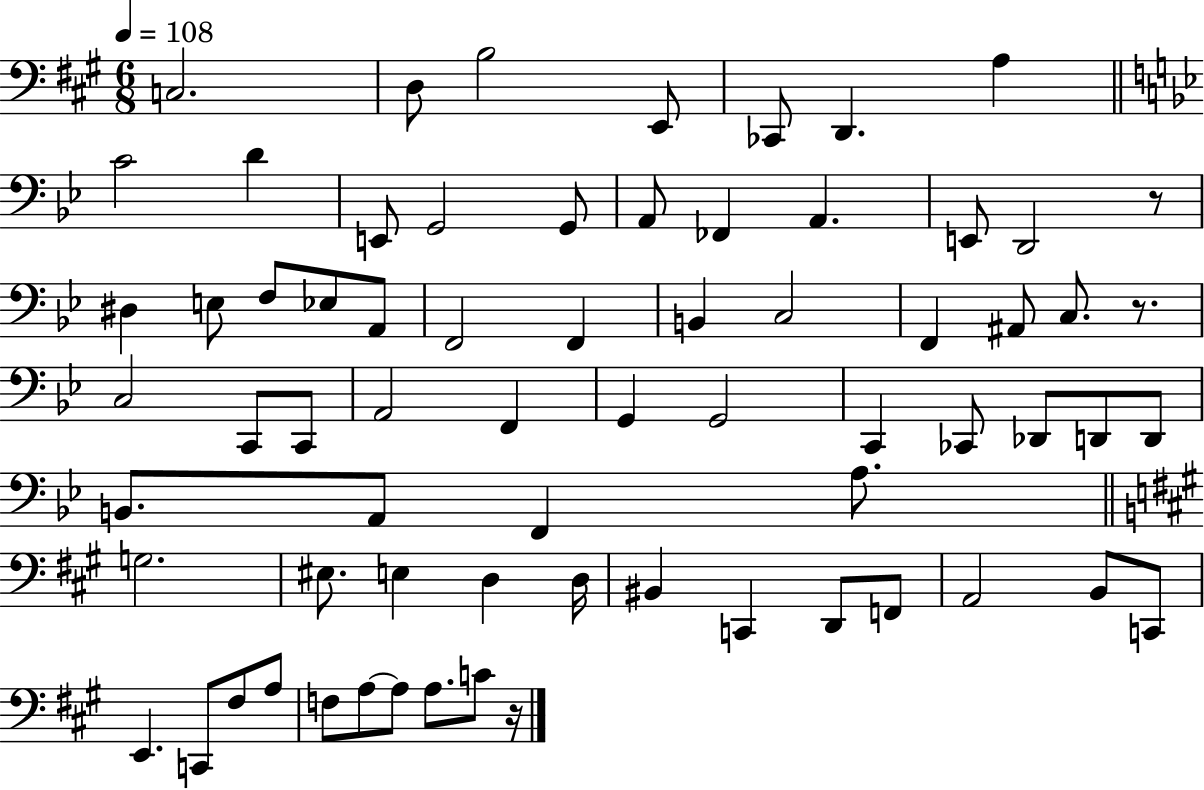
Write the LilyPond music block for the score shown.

{
  \clef bass
  \numericTimeSignature
  \time 6/8
  \key a \major
  \tempo 4 = 108
  c2. | d8 b2 e,8 | ces,8 d,4. a4 | \bar "||" \break \key g \minor c'2 d'4 | e,8 g,2 g,8 | a,8 fes,4 a,4. | e,8 d,2 r8 | \break dis4 e8 f8 ees8 a,8 | f,2 f,4 | b,4 c2 | f,4 ais,8 c8. r8. | \break c2 c,8 c,8 | a,2 f,4 | g,4 g,2 | c,4 ces,8 des,8 d,8 d,8 | \break b,8. a,8 f,4 a8. | \bar "||" \break \key a \major g2. | eis8. e4 d4 d16 | bis,4 c,4 d,8 f,8 | a,2 b,8 c,8 | \break e,4. c,8 fis8 a8 | f8 a8~ a8 a8. c'8 r16 | \bar "|."
}